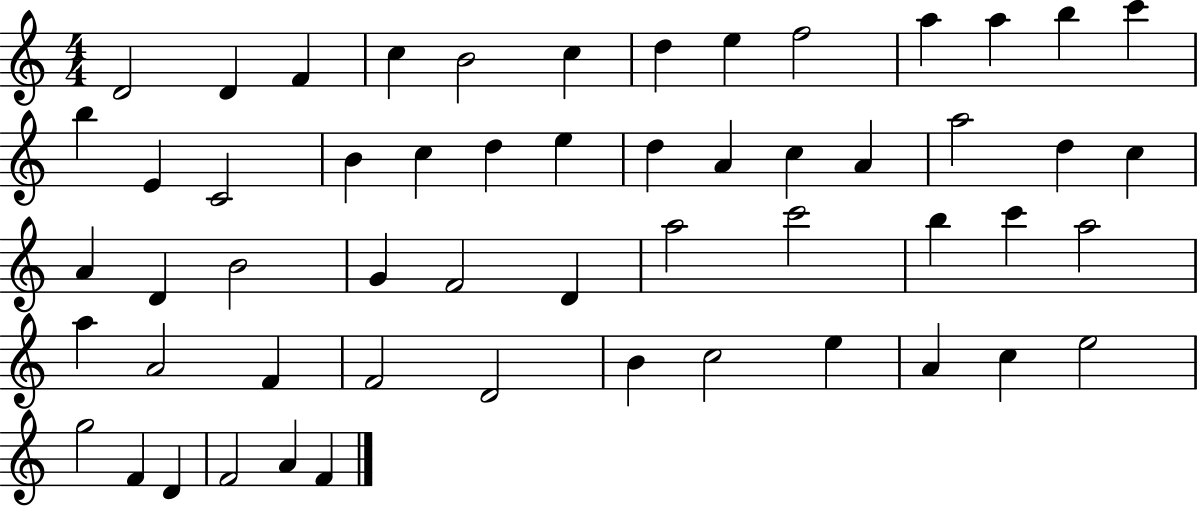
D4/h D4/q F4/q C5/q B4/h C5/q D5/q E5/q F5/h A5/q A5/q B5/q C6/q B5/q E4/q C4/h B4/q C5/q D5/q E5/q D5/q A4/q C5/q A4/q A5/h D5/q C5/q A4/q D4/q B4/h G4/q F4/h D4/q A5/h C6/h B5/q C6/q A5/h A5/q A4/h F4/q F4/h D4/h B4/q C5/h E5/q A4/q C5/q E5/h G5/h F4/q D4/q F4/h A4/q F4/q